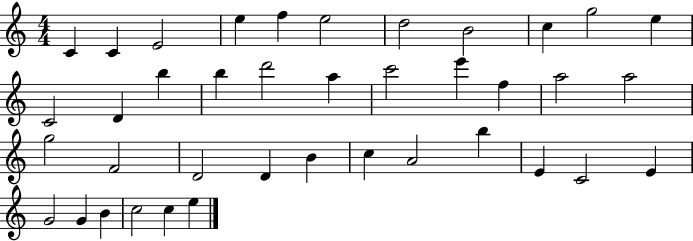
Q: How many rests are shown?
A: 0